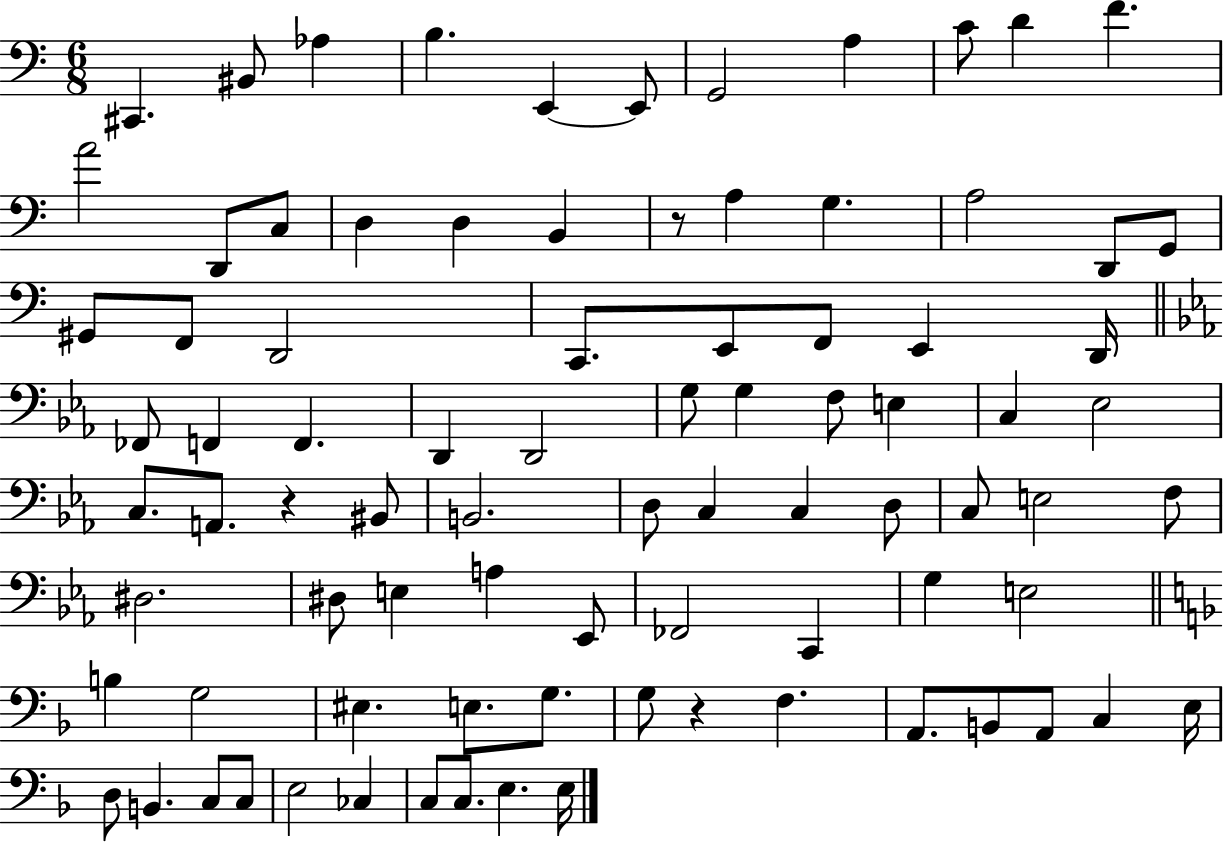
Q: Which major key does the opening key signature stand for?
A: C major